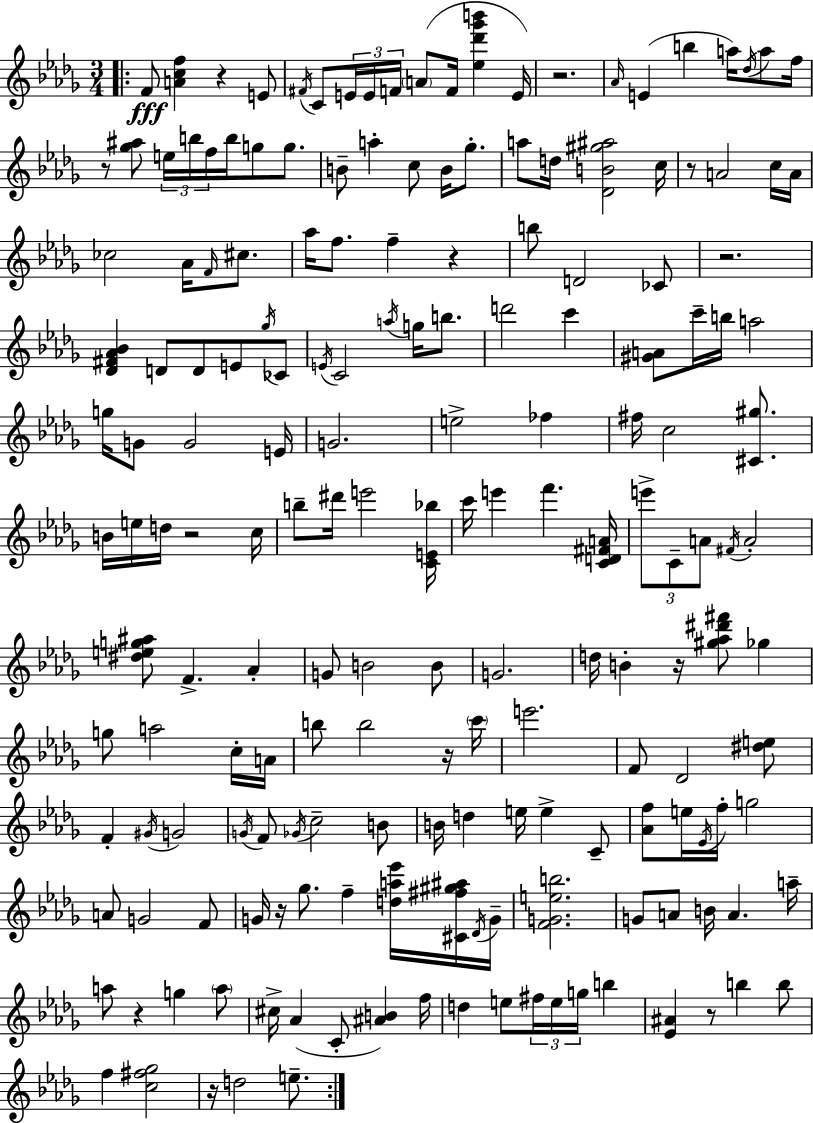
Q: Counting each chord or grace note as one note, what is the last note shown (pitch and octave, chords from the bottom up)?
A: E5